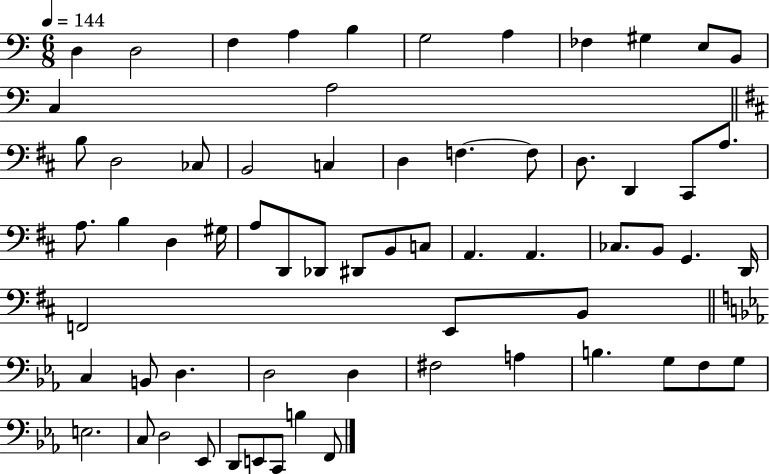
X:1
T:
M:6/8
L:1/8
Q:1/4=144
K:C clef=bass
D,2 D,4 | F,2 A,2 B,2 | G,4 A,2 | _F,2 ^G,2 E, B,, |
C,2 A,4 ||
K:Bm clef=bass
B, D,4 _C, | B,,4 =C,2 | D,2 =F,3- =F, | D,3/2 D,,2 C,, A,3/2 |
A,3/2 B,2 D,2 ^G,/2 | A, D,, _D,, ^D,, B,, =C, | A,,3 A,,3 | _C,3/2 B,, G,,3 D,,/2 |
=F,,4 E,, B,, ||
K:Cm clef=bass
C,2 =B,, D,3 | D,4 D,2 | ^F,4 =A,2 | =B,3 G, F, G, |
=E,6 | C, D,4 E,, | D,, =E,, C,, =B,2 F,, |]